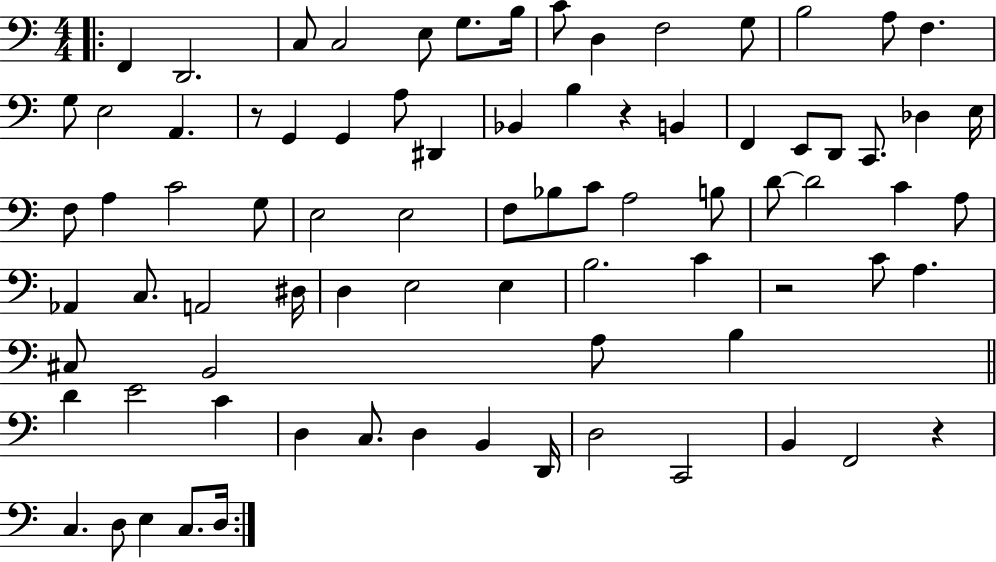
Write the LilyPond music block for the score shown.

{
  \clef bass
  \numericTimeSignature
  \time 4/4
  \key c \major
  \repeat volta 2 { \bar ".|:" f,4 d,2. | c8 c2 e8 g8. b16 | c'8 d4 f2 g8 | b2 a8 f4. | \break g8 e2 a,4. | r8 g,4 g,4 a8 dis,4 | bes,4 b4 r4 b,4 | f,4 e,8 d,8 c,8. des4 e16 | \break f8 a4 c'2 g8 | e2 e2 | f8 bes8 c'8 a2 b8 | d'8~ d'2 c'4 a8 | \break aes,4 c8. a,2 dis16 | d4 e2 e4 | b2. c'4 | r2 c'8 a4. | \break cis8 b,2 a8 b4 | \bar "||" \break \key c \major d'4 e'2 c'4 | d4 c8. d4 b,4 d,16 | d2 c,2 | b,4 f,2 r4 | \break c4. d8 e4 c8. d16 | }
}